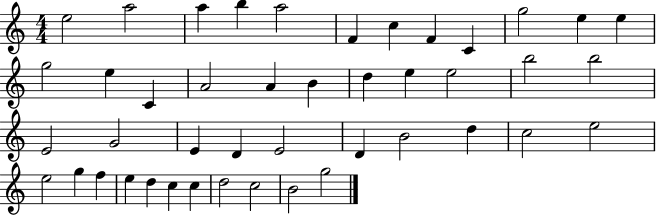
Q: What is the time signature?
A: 4/4